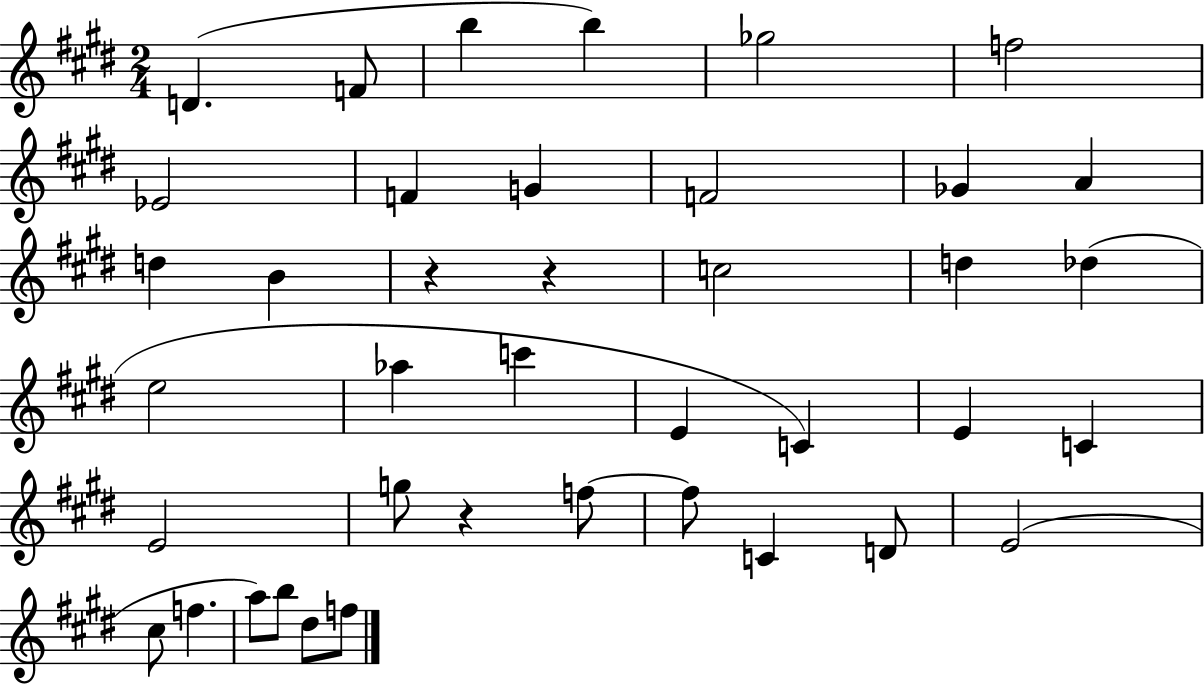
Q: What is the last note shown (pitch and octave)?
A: F5